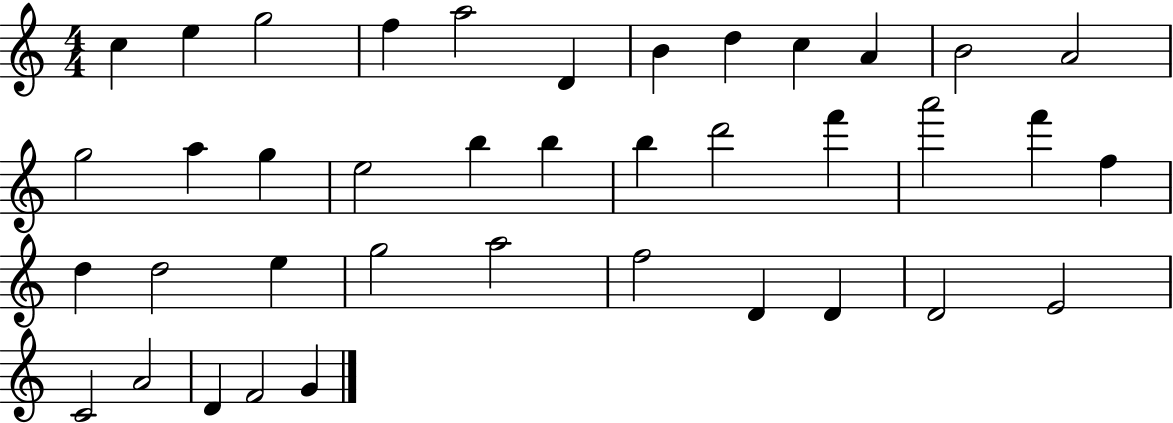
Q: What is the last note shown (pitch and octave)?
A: G4